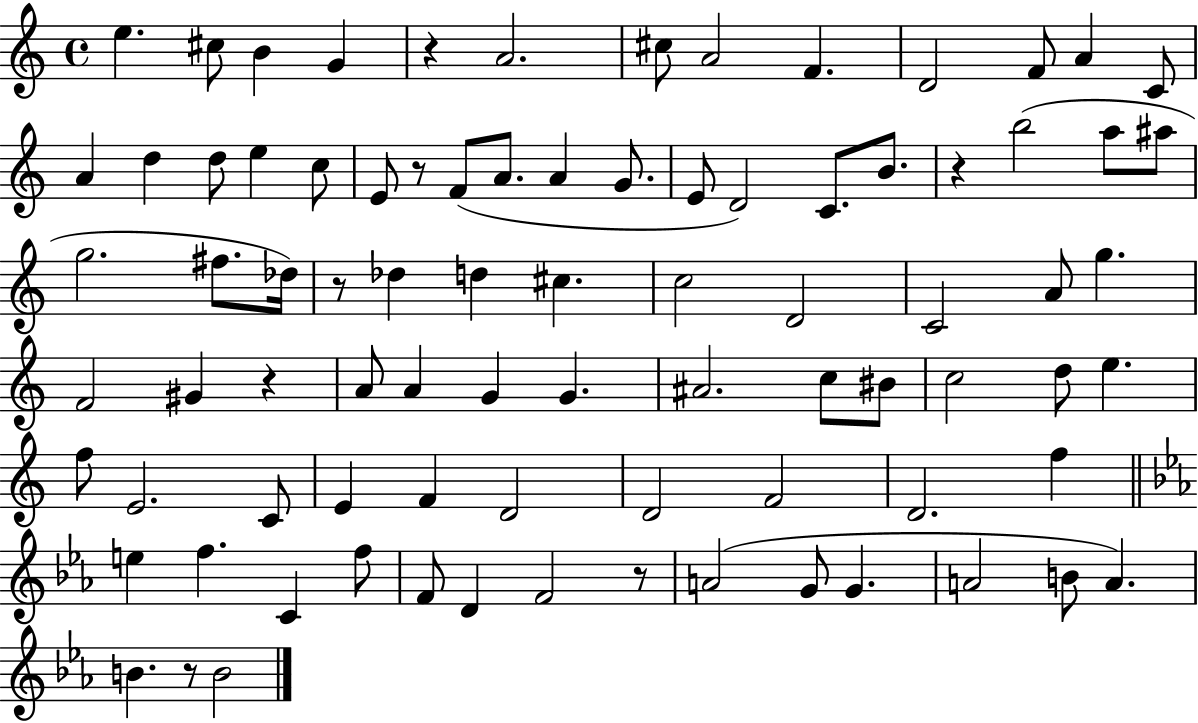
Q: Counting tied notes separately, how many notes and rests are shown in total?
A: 84